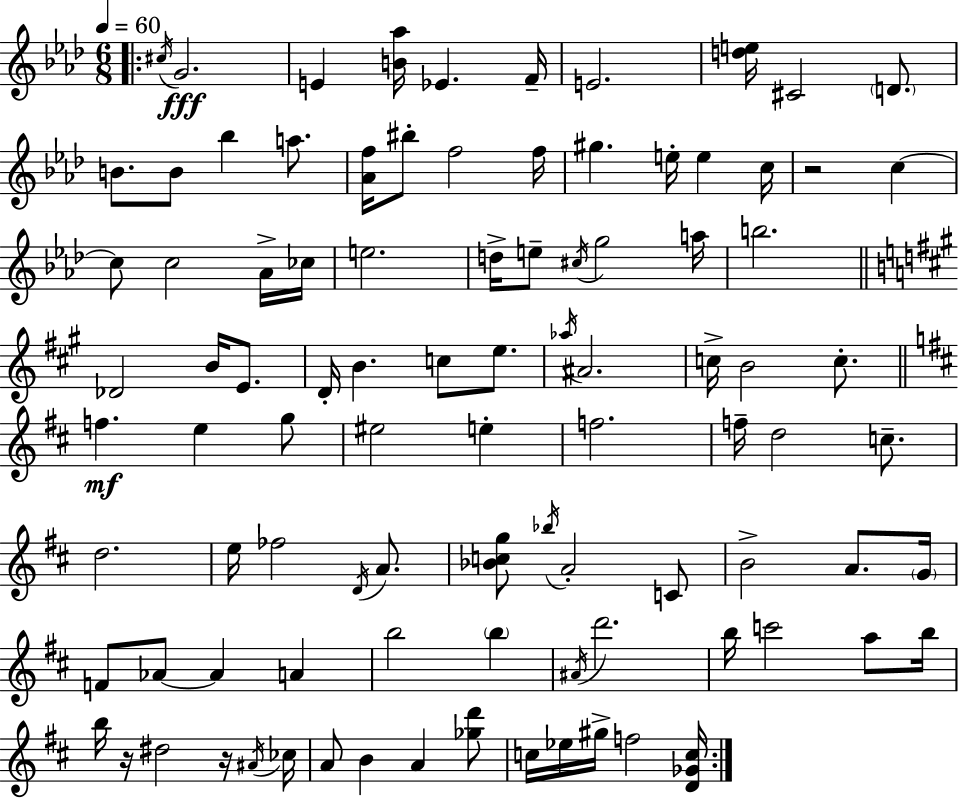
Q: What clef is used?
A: treble